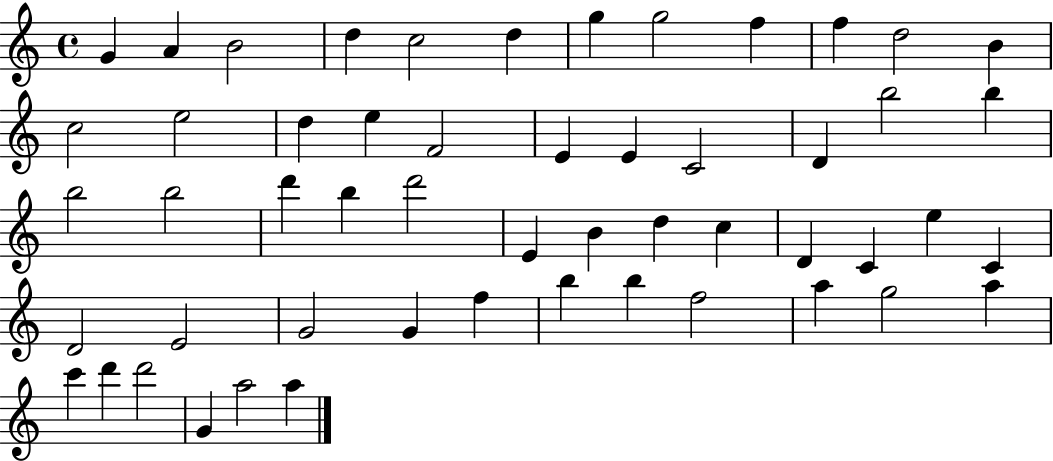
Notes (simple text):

G4/q A4/q B4/h D5/q C5/h D5/q G5/q G5/h F5/q F5/q D5/h B4/q C5/h E5/h D5/q E5/q F4/h E4/q E4/q C4/h D4/q B5/h B5/q B5/h B5/h D6/q B5/q D6/h E4/q B4/q D5/q C5/q D4/q C4/q E5/q C4/q D4/h E4/h G4/h G4/q F5/q B5/q B5/q F5/h A5/q G5/h A5/q C6/q D6/q D6/h G4/q A5/h A5/q